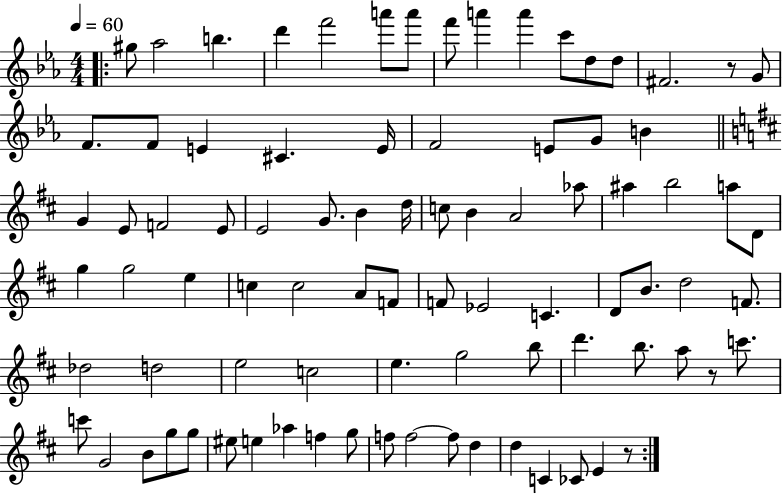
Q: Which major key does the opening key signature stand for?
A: Eb major